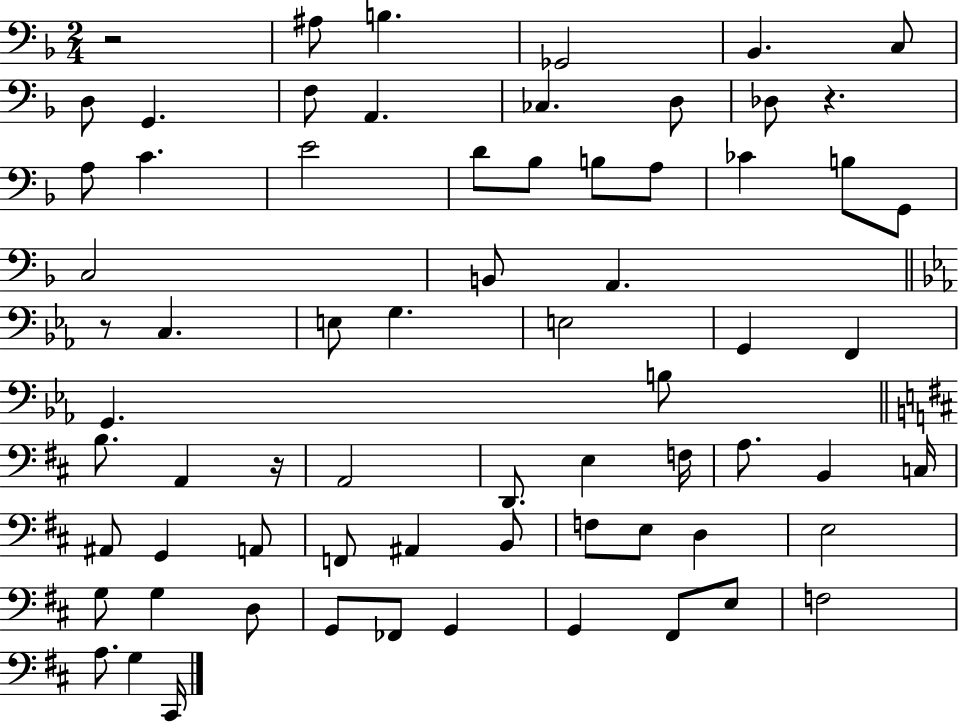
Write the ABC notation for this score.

X:1
T:
M:2/4
L:1/8
K:F clef=bass
z4 | ^A, =B,3 | _G,,4 | B,,3 C, |
D, G,,3 | F, A,,3 | _C,3 D, | _D, z3 |
A, C3 | E4 | D B, =B, A, | _C2 =B, G,, |
C,4 | =B,, A,,3 ||
K:Cm clef=bass
z C,3 | =E, G,3 | =E,4 | G,,2 F,,2 |
G,,3 =B, ||
K:D clef=bass
B,3/2 A,,2 z/2 | A,,4 | D,,3/2 E,2 =F,/2 | A,3/2 B,,2 =C,/2 |
^A,, G,,2 =A,, | =F,, ^A,,2 B,, | =F, E, D,2 | E,4 |
G, G,2 D, | G,, _F,, G,,2 | G,,2 F,, E, | =F,4 |
A,3/2 G,2 C,,/2 |]